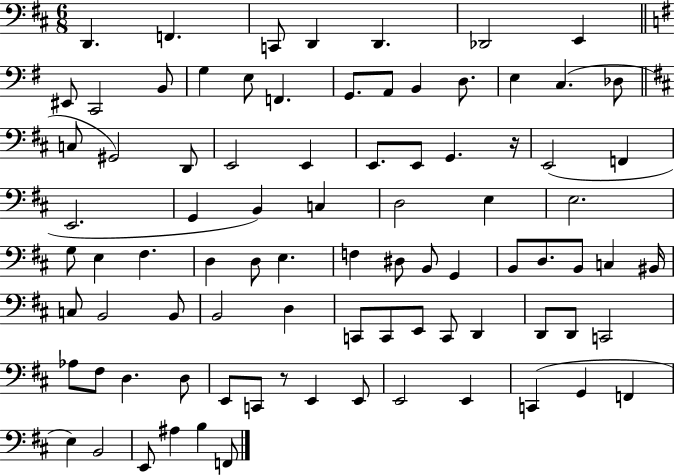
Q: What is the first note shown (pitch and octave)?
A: D2